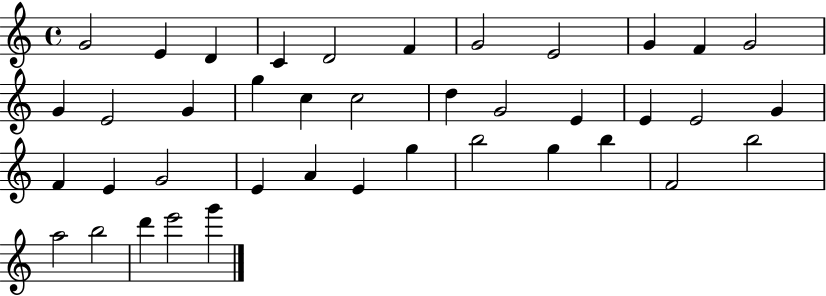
X:1
T:
M:C
L:1/8
K:C
G4 E2 D2 | C2 D4 F2 | G4 E4 | G2 F2 G4 |
G2 E4 G2 | g2 c2 c4 | d2 G4 E2 | E2 E4 G2 |
F2 E2 G4 | E2 A2 E2 g2 | b4 g2 b2 | F4 b4 |
a4 b4 | d'2 e'4 g'2 |]